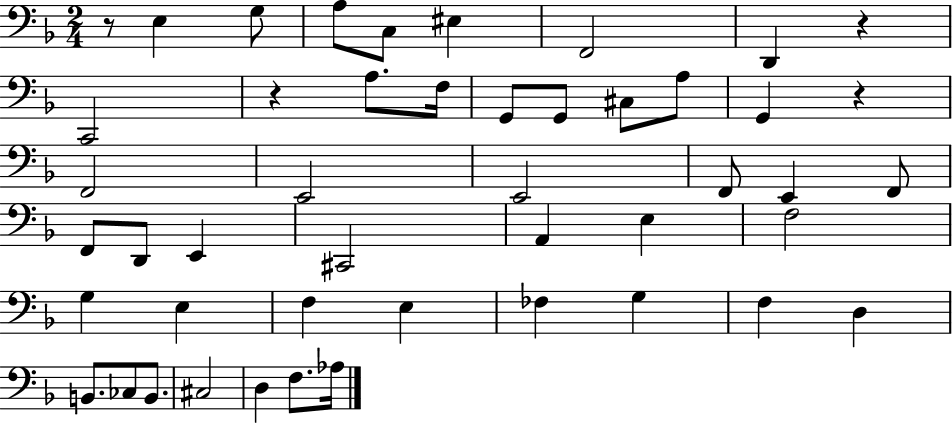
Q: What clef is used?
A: bass